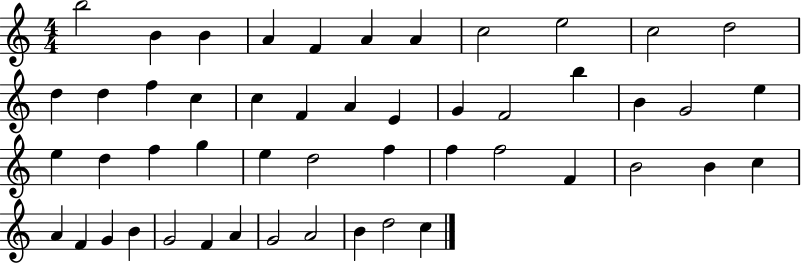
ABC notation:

X:1
T:
M:4/4
L:1/8
K:C
b4 B2 B2 | A2 F2 A2 A2 | c4 e4 | c4 d4 |
d2 d2 f2 c2 | c2 F2 A2 E2 | G2 F4 b2 | B2 G4 e2 |
e2 d2 f2 g2 | e2 d4 f2 | f2 f4 F2 | B4 B2 c2 |
A2 F2 G2 B2 | G4 F2 A2 | G4 A4 | B2 d4 c2 |]